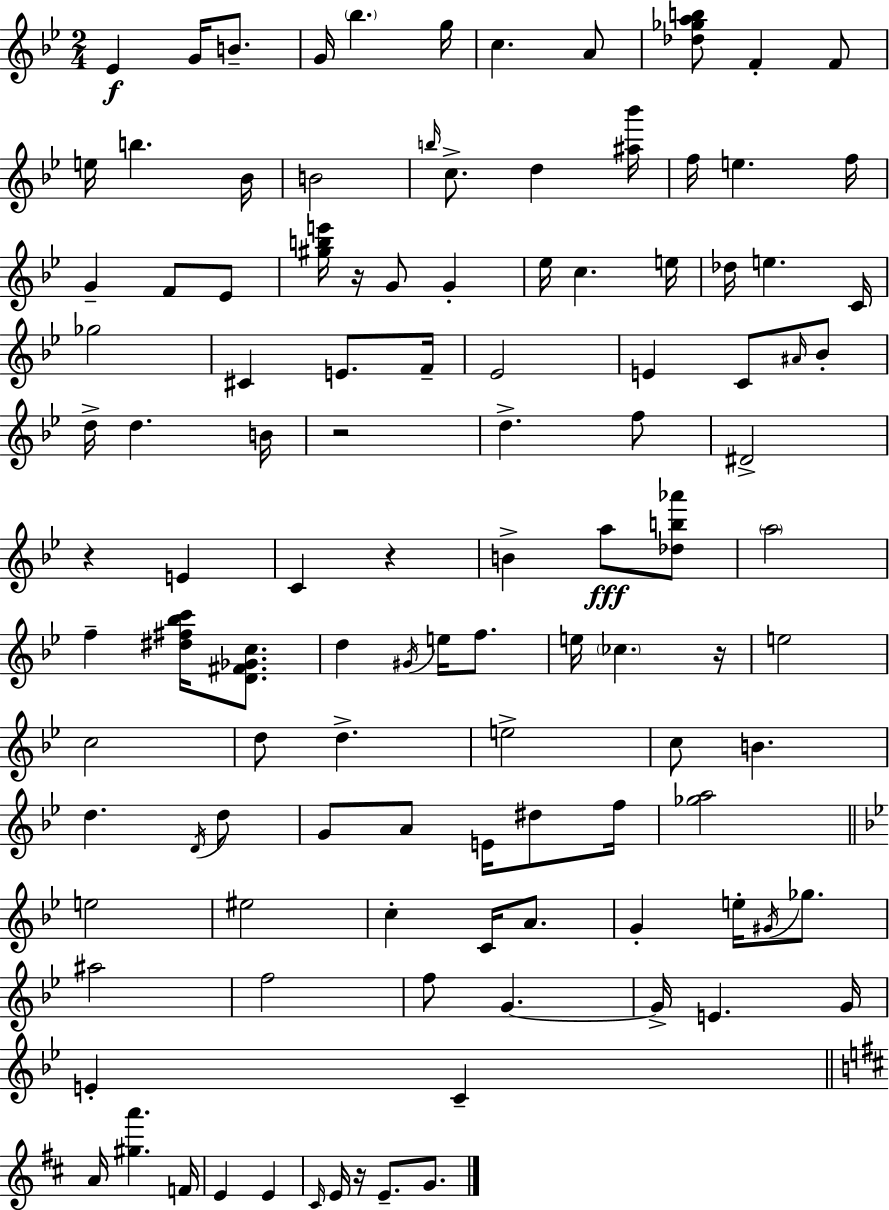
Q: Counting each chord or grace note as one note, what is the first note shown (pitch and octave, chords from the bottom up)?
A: Eb4